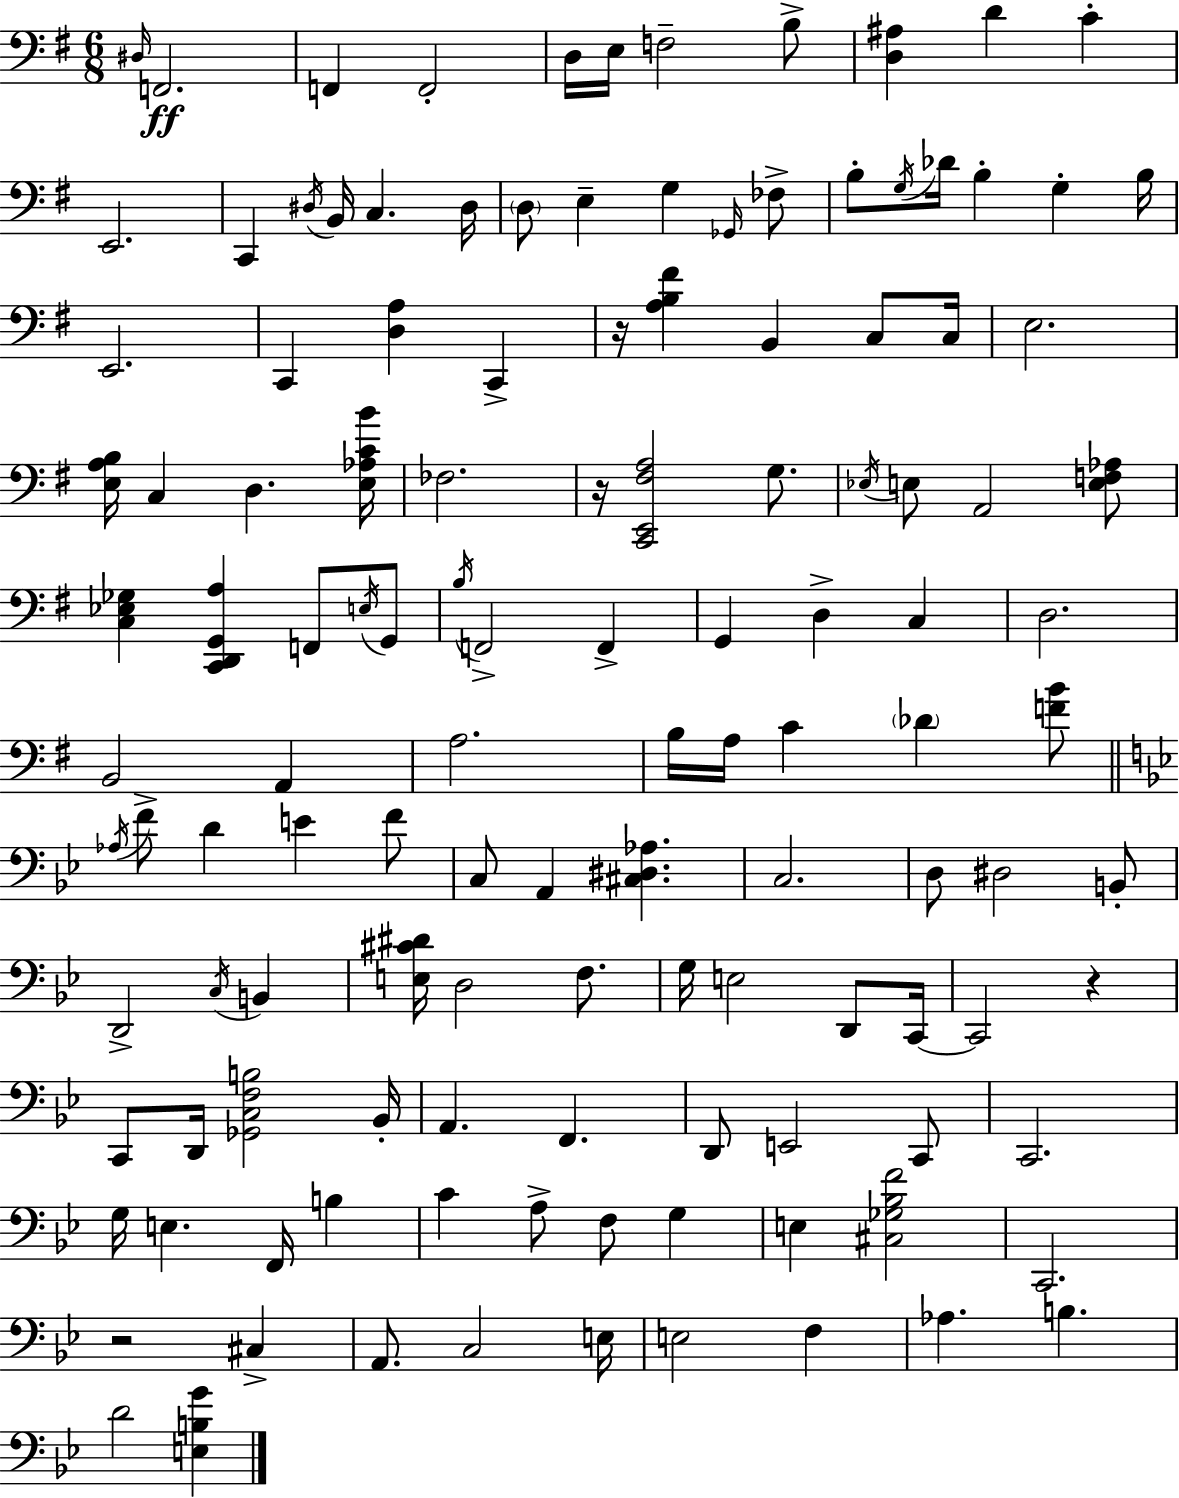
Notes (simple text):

{D#3/s} F2/h. F2/q F2/h D3/s E3/s F3/h B3/e [D3,A#3]/q D4/q C4/q E2/h. C2/q {D#3/s} B2/s C3/q. D#3/s D3/e E3/q G3/q {Gb2/s} Fb3/e B3/e {G3/s} Db4/s B3/q G3/q B3/s E2/h. C2/q [D3,A3]/q C2/q R/s [A3,B3,F#4]/q B2/q C3/e C3/s E3/h. [E3,A3,B3]/s C3/q D3/q. [E3,Ab3,C4,B4]/s Fb3/h. R/s [C2,E2,F#3,A3]/h G3/e. {Eb3/s} E3/e A2/h [E3,F3,Ab3]/e [C3,Eb3,Gb3]/q [C2,D2,G2,A3]/q F2/e {E3/s} G2/e {B3/s} F2/h F2/q G2/q D3/q C3/q D3/h. B2/h A2/q A3/h. B3/s A3/s C4/q Db4/q [F4,B4]/e {Ab3/s} F4/e D4/q E4/q F4/e C3/e A2/q [C#3,D#3,Ab3]/q. C3/h. D3/e D#3/h B2/e D2/h {C3/s} B2/q [E3,C#4,D#4]/s D3/h F3/e. G3/s E3/h D2/e C2/s C2/h R/q C2/e D2/s [Gb2,C3,F3,B3]/h Bb2/s A2/q. F2/q. D2/e E2/h C2/e C2/h. G3/s E3/q. F2/s B3/q C4/q A3/e F3/e G3/q E3/q [C#3,Gb3,Bb3,F4]/h C2/h. R/h C#3/q A2/e. C3/h E3/s E3/h F3/q Ab3/q. B3/q. D4/h [E3,B3,G4]/q